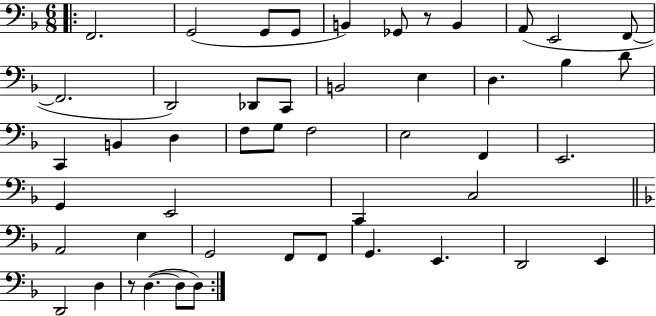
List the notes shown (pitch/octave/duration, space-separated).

F2/h. G2/h G2/e G2/e B2/q Gb2/e R/e B2/q A2/e E2/h F2/e F2/h. D2/h Db2/e C2/e B2/h E3/q D3/q. Bb3/q D4/e C2/q B2/q D3/q F3/e G3/e F3/h E3/h F2/q E2/h. G2/q E2/h C2/q C3/h A2/h E3/q G2/h F2/e F2/e G2/q. E2/q. D2/h E2/q D2/h D3/q R/e D3/q. D3/e D3/e